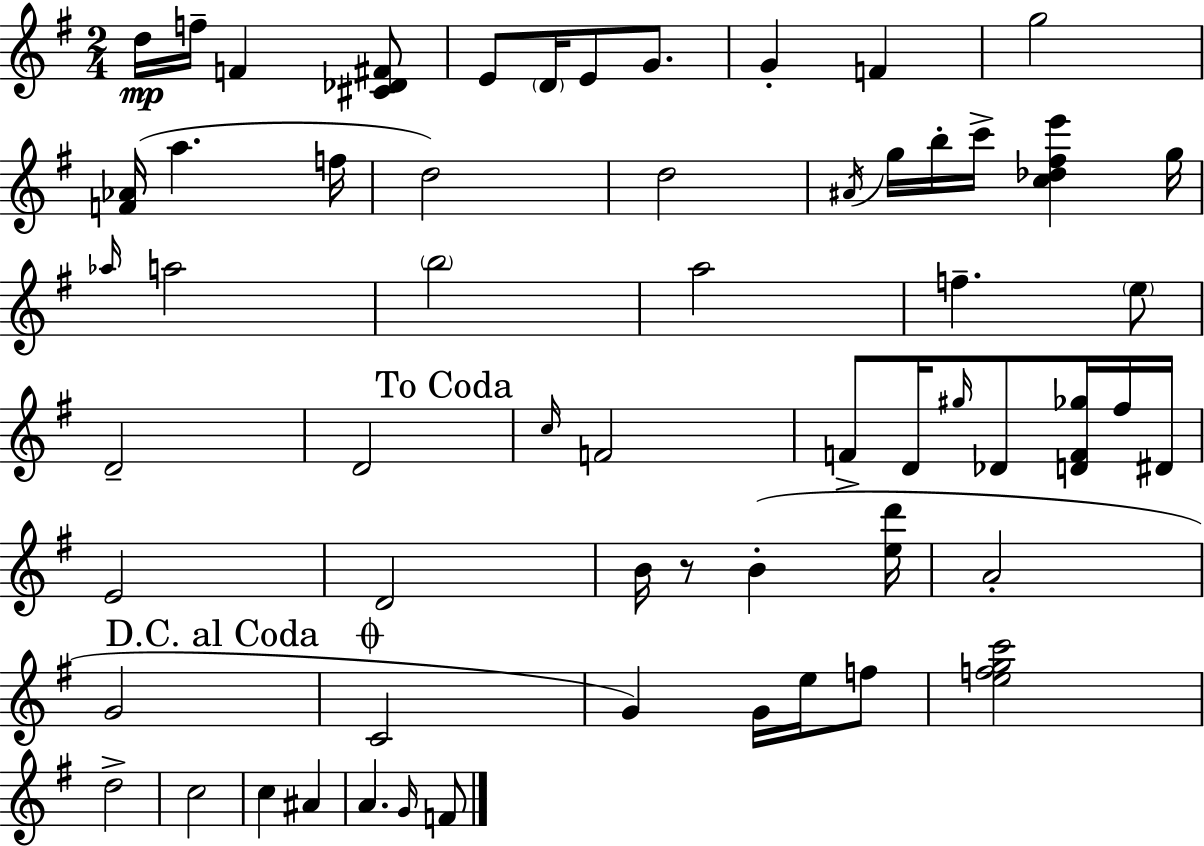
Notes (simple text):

D5/s F5/s F4/q [C#4,Db4,F#4]/e E4/e D4/s E4/e G4/e. G4/q F4/q G5/h [F4,Ab4]/s A5/q. F5/s D5/h D5/h {A#4/s} G5/s B5/s C6/s [C5,Db5,F#5,E6]/q G5/s {Ab5/s} A5/h B5/h A5/h F5/q. E5/e D4/h D4/h {C5/s} F4/h F4/e D4/s {G#5/s} Db4/e [D4,F4,Gb5]/s F#5/s D#4/s E4/h D4/h B4/s R/e B4/q [E5,D6]/s A4/h G4/h C4/h G4/q G4/s E5/s F5/e [E5,F5,G5,C6]/h D5/h C5/h C5/q A#4/q A4/q. {G4/s} F4/e